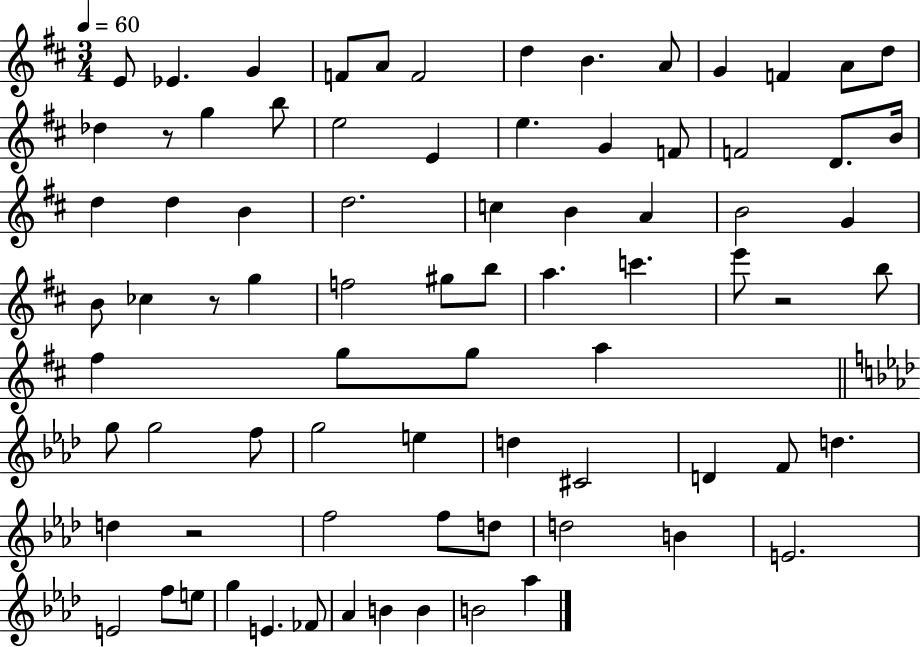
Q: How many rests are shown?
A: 4